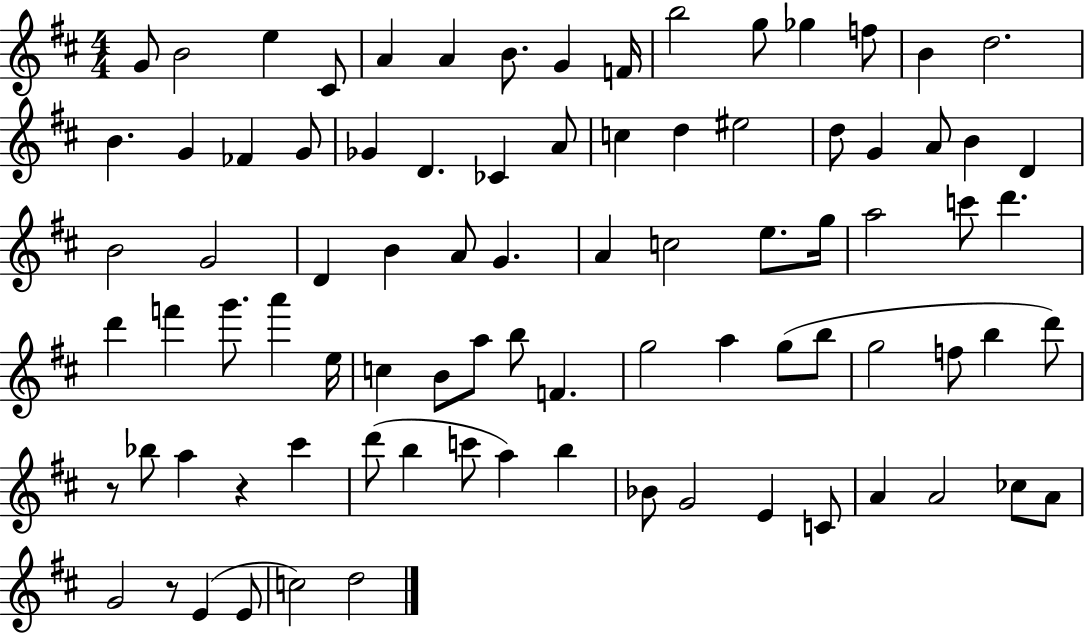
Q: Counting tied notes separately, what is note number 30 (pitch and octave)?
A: B4